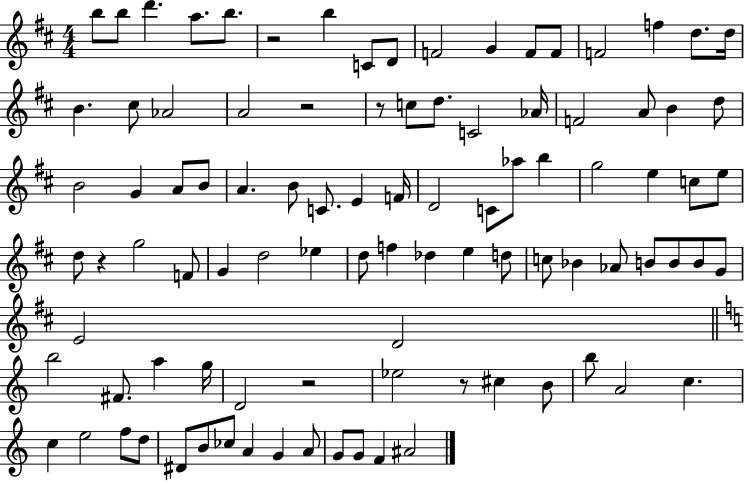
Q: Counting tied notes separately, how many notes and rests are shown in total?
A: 96